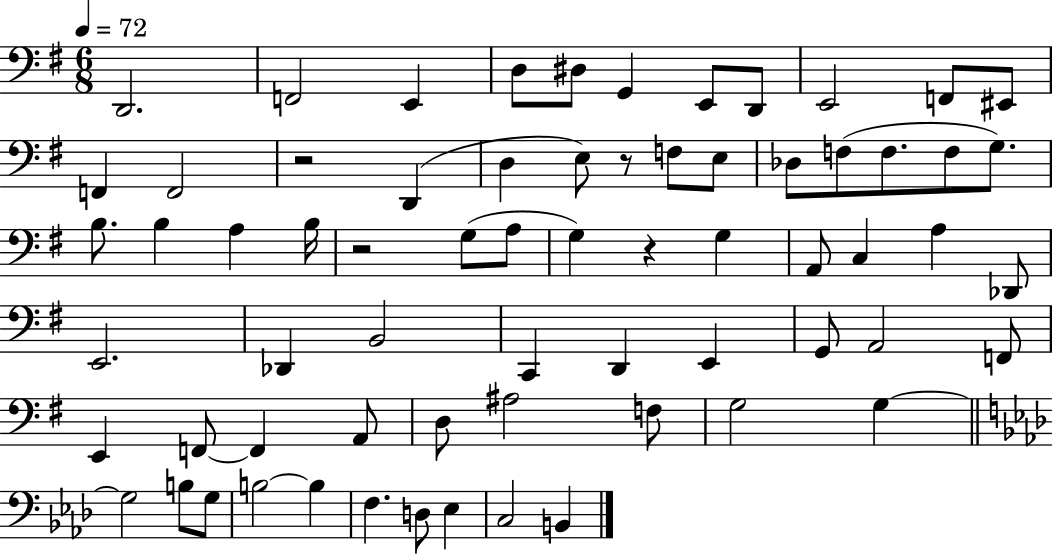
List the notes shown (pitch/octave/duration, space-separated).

D2/h. F2/h E2/q D3/e D#3/e G2/q E2/e D2/e E2/h F2/e E#2/e F2/q F2/h R/h D2/q D3/q E3/e R/e F3/e E3/e Db3/e F3/e F3/e. F3/e G3/e. B3/e. B3/q A3/q B3/s R/h G3/e A3/e G3/q R/q G3/q A2/e C3/q A3/q Db2/e E2/h. Db2/q B2/h C2/q D2/q E2/q G2/e A2/h F2/e E2/q F2/e F2/q A2/e D3/e A#3/h F3/e G3/h G3/q G3/h B3/e G3/e B3/h B3/q F3/q. D3/e Eb3/q C3/h B2/q